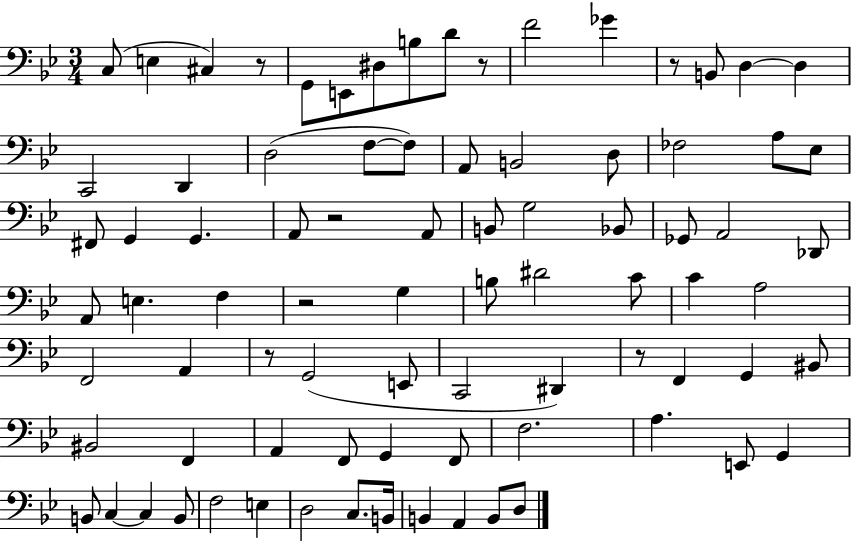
C3/e E3/q C#3/q R/e G2/e E2/e D#3/e B3/e D4/e R/e F4/h Gb4/q R/e B2/e D3/q D3/q C2/h D2/q D3/h F3/e F3/e A2/e B2/h D3/e Fb3/h A3/e Eb3/e F#2/e G2/q G2/q. A2/e R/h A2/e B2/e G3/h Bb2/e Gb2/e A2/h Db2/e A2/e E3/q. F3/q R/h G3/q B3/e D#4/h C4/e C4/q A3/h F2/h A2/q R/e G2/h E2/e C2/h D#2/q R/e F2/q G2/q B#2/e B#2/h F2/q A2/q F2/e G2/q F2/e F3/h. A3/q. E2/e G2/q B2/e C3/q C3/q B2/e F3/h E3/q D3/h C3/e. B2/s B2/q A2/q B2/e D3/e